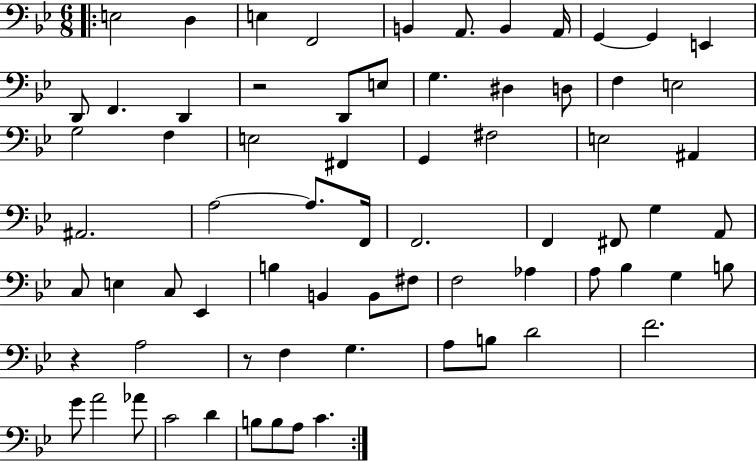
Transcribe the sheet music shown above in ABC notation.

X:1
T:
M:6/8
L:1/8
K:Bb clef=bass
|: =E,4 D,2 | =E,2 F,,4 | =B,,2 A,,3/2 =B,,2 A,,/2 | G,,2- G,,2 =E,,2 |
D,, F,,3 D,,2 | z4 D,, =E, | G,3 ^D,2 =D, | F,2 =E,4 |
G,4 F,2 | =E,4 ^F,,2 | G,,2 ^F,4 | =E,4 ^A,,2 |
^A,,6 | A,4- A,3/2 F,,/2 | F,,6 | F,,2 ^F,, G,2 A,, |
C, =E,2 C, _E,,2 | =B,2 =B,,2 =B,, ^F, | F,4 _A,2 | A, B,2 G,2 =B, |
z2 A,4 | z F,2 G,3 | A, =B, D4 | F6 |
G A4 _A | C4 D2 | =B, =B, A, C3 :|